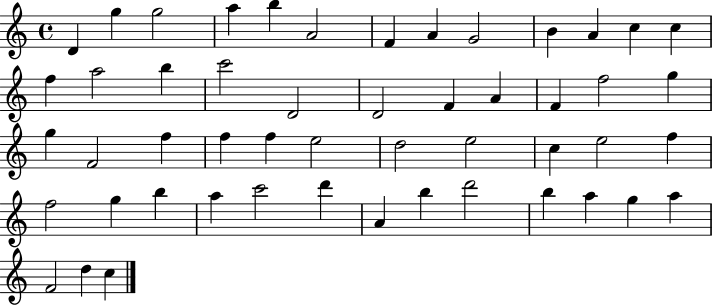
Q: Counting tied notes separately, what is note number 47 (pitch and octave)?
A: G5